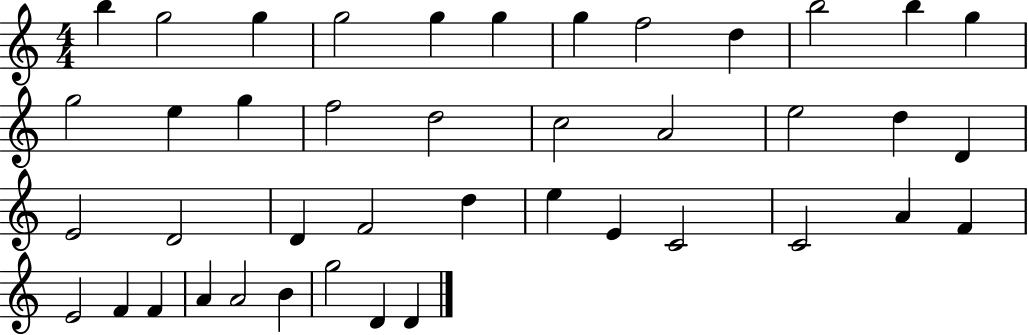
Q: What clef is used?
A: treble